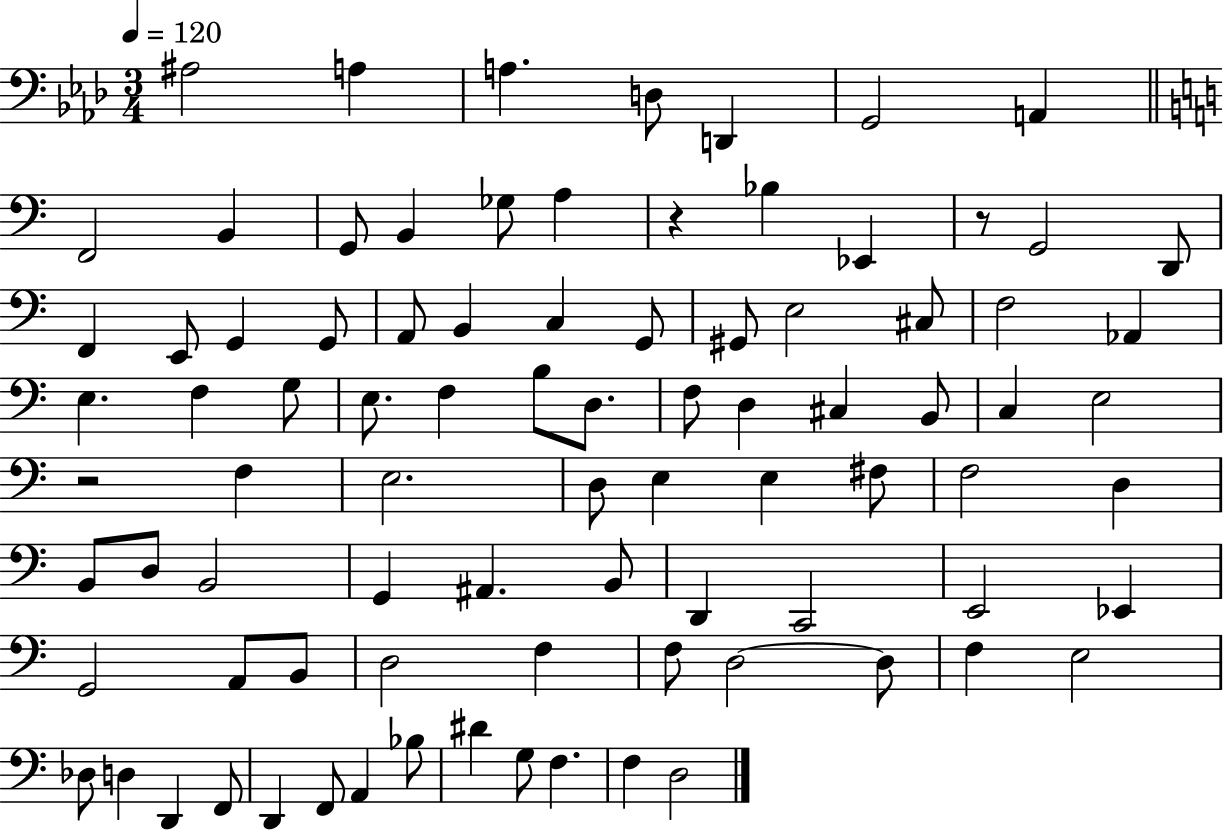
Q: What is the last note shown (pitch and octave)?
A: D3